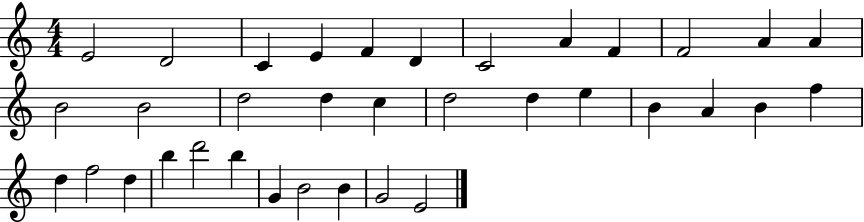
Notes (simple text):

E4/h D4/h C4/q E4/q F4/q D4/q C4/h A4/q F4/q F4/h A4/q A4/q B4/h B4/h D5/h D5/q C5/q D5/h D5/q E5/q B4/q A4/q B4/q F5/q D5/q F5/h D5/q B5/q D6/h B5/q G4/q B4/h B4/q G4/h E4/h